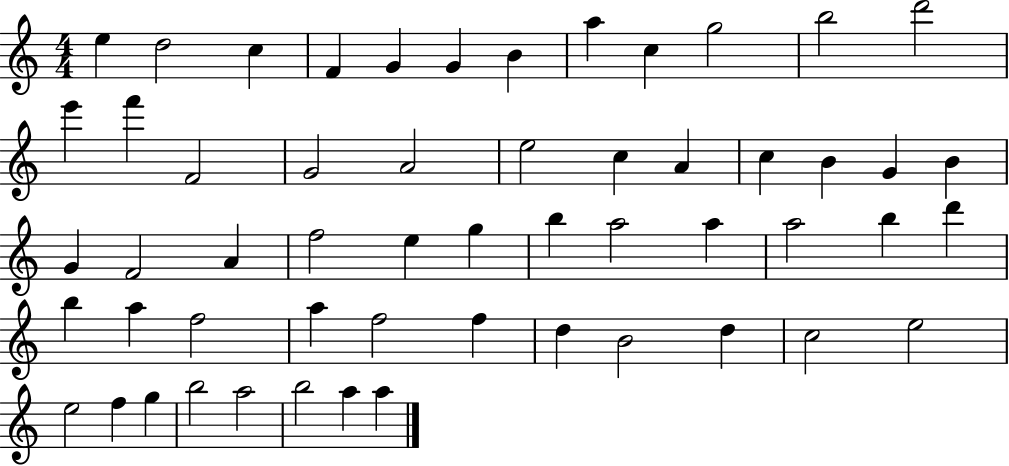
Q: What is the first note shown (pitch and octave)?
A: E5